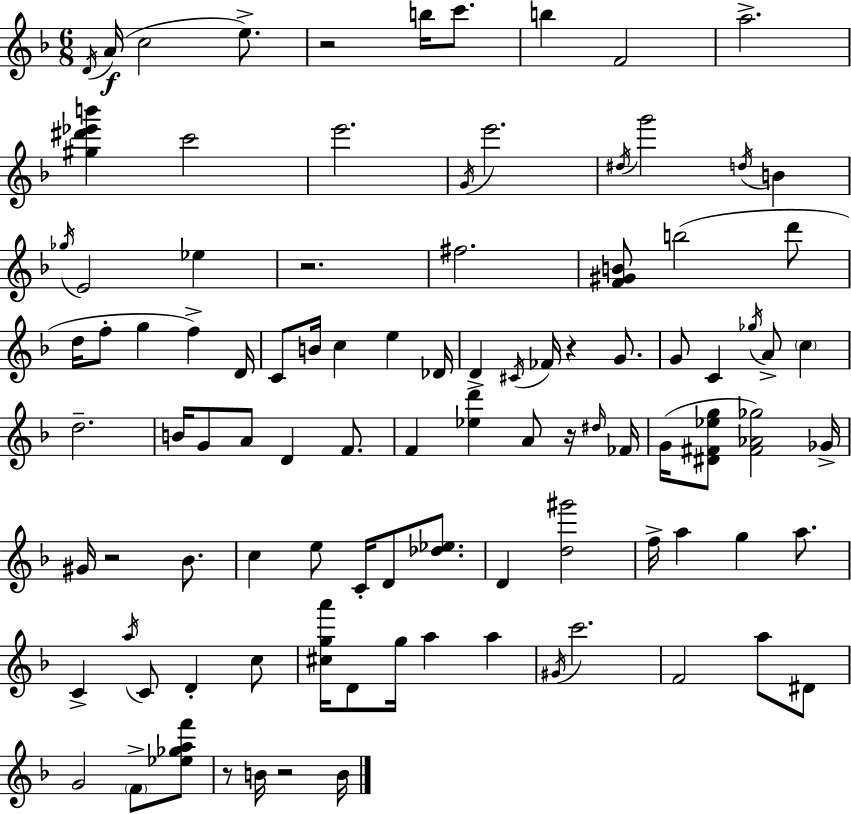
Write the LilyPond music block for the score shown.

{
  \clef treble
  \numericTimeSignature
  \time 6/8
  \key f \major
  \acciaccatura { d'16 }(\f a'16 c''2 e''8.->) | r2 b''16 c'''8. | b''4 f'2 | a''2.-> | \break <gis'' dis''' ees''' b'''>4 c'''2 | e'''2. | \acciaccatura { g'16 } e'''2. | \acciaccatura { dis''16 } g'''2 \acciaccatura { d''16 } b'4 | \break \acciaccatura { ges''16 } e'2 ees''4 | r2. | fis''2. | <f' gis' b'>8 b''2( d'''8 | \break d''16 f''8-. g''4 f''4->) d'16 | c'8 b'16 c''4 e''4 des'16 | d'4-> \acciaccatura { cis'16 } fes'16 r4 g'8. | g'8 c'4 \acciaccatura { ges''16 } a'8-> \parenthesize c''4 | \break d''2.-- | b'16 g'8 a'8 d'4 f'8. | f'4 <ees'' d'''>4 a'8 r16 \grace { dis''16 } fes'16 | g'16( <dis' fis' ees'' g''>8 <fis' aes' ges''>2) ges'16-> | \break gis'16 r2 bes'8. | c''4 e''8 c'16-. d'8 <des'' ees''>8. | d'4 <d'' gis'''>2 | f''16-> a''4 g''4 a''8. | \break c'4-> \acciaccatura { a''16 } c'8 d'4-. c''8 | <cis'' g'' a'''>16 d'8 g''16 a''4 a''4 | \acciaccatura { gis'16 } c'''2. | f'2 a''8 dis'8 | \break g'2 \parenthesize f'8-> <ees'' ges'' a'' f'''>8 | r8 b'16 r2 b'16 | \bar "|."
}